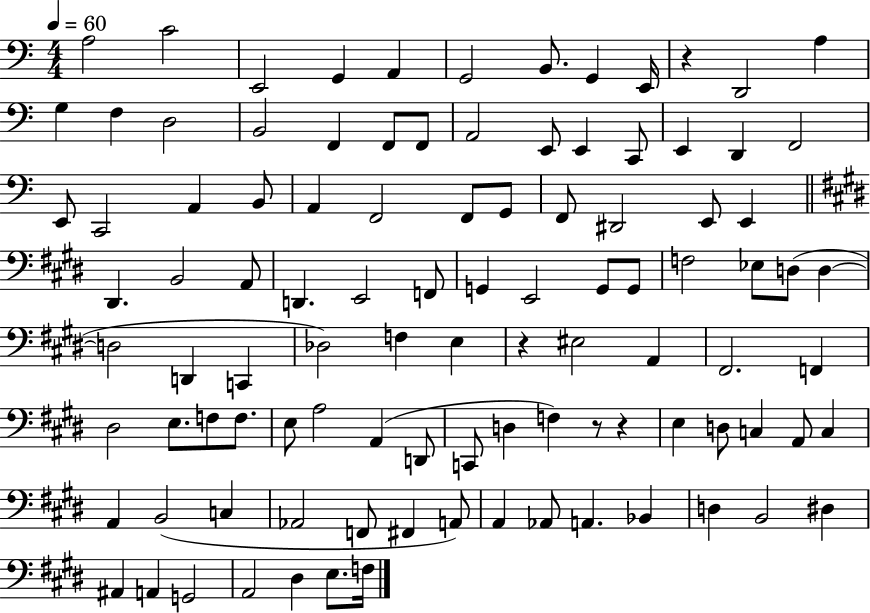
A3/h C4/h E2/h G2/q A2/q G2/h B2/e. G2/q E2/s R/q D2/h A3/q G3/q F3/q D3/h B2/h F2/q F2/e F2/e A2/h E2/e E2/q C2/e E2/q D2/q F2/h E2/e C2/h A2/q B2/e A2/q F2/h F2/e G2/e F2/e D#2/h E2/e E2/q D#2/q. B2/h A2/e D2/q. E2/h F2/e G2/q E2/h G2/e G2/e F3/h Eb3/e D3/e D3/q D3/h D2/q C2/q Db3/h F3/q E3/q R/q E#3/h A2/q F#2/h. F2/q D#3/h E3/e. F3/e F3/e. E3/e A3/h A2/q D2/e C2/e D3/q F3/q R/e R/q E3/q D3/e C3/q A2/e C3/q A2/q B2/h C3/q Ab2/h F2/e F#2/q A2/e A2/q Ab2/e A2/q. Bb2/q D3/q B2/h D#3/q A#2/q A2/q G2/h A2/h D#3/q E3/e. F3/s